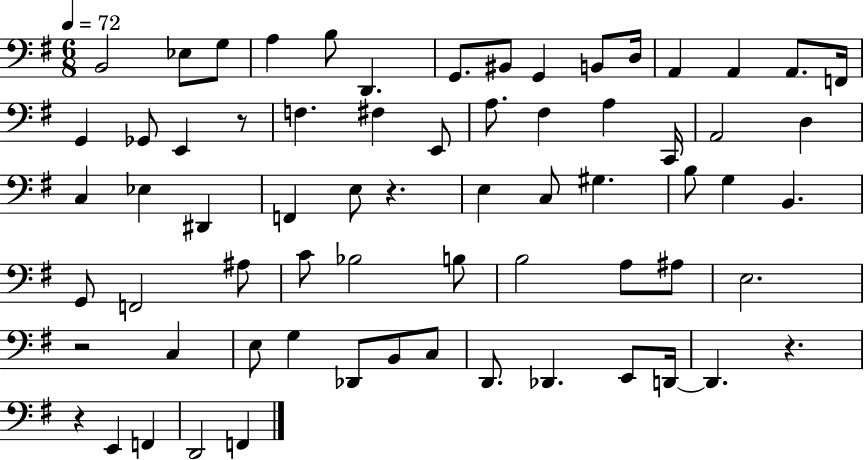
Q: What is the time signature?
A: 6/8